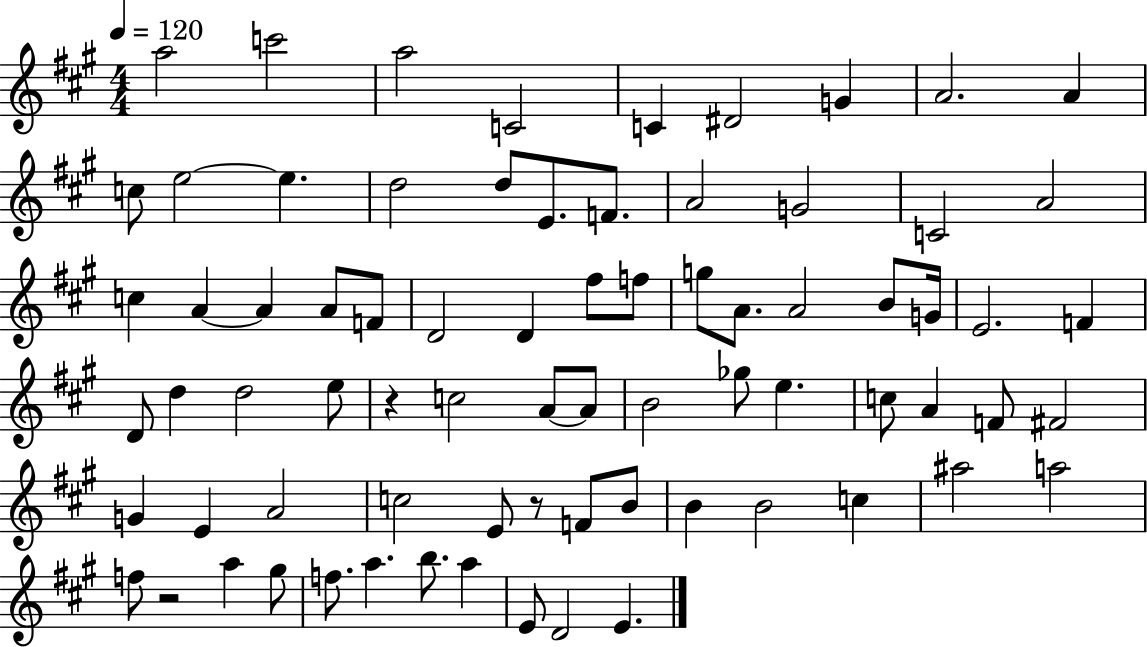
X:1
T:
M:4/4
L:1/8
Q:1/4=120
K:A
a4 =c'4 | a4 =C4 | =C2 ^D4 =G2 | A6 A2 |
=c e4- e3 | d4 d E3/2 =F3/2 | A4 =G4 | =C4 A4 |
=c2 A2- A2 A =F | D4 D2 f =f | =g A3/2 A4 B =G/2 | E6 =F2 |
D d2 d4 e | z2 =c4 A- A | B4 _g e3 | =c A2 =F ^F4 |
=G2 E2 A4 | =c4 E z =F B | B2 B4 =c2 | ^a4 =a4 |
=f z4 a2 g | =f3/2 a3 b3/2 a2 | E D4 E3 |]